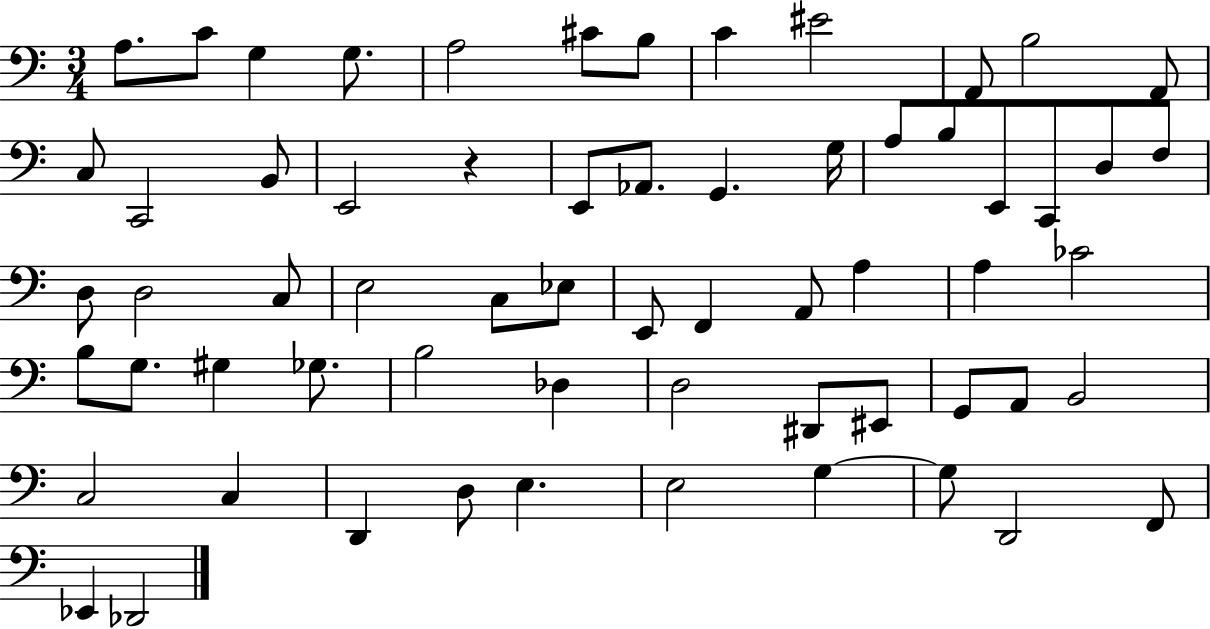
X:1
T:
M:3/4
L:1/8
K:C clef=bass
A,3/2 C G,2 G,3/2 | A,4 ^C B, | C2 ^E4 | A,, B,4 A,, |
C, C,,4 B,, | E,,4 z2 | E,, _A,,3/2 G,,3 G,/2 | A, B, E,, C,, D, F, |
D, D,4 C, | E,4 C, _E, | E,, F,,2 A,, A,2 | A,2 _C4 |
B, G,3/2 ^G,2 _G,3/2 | B,4 _D,2 | D,4 ^D,, ^E,, | G,, A,, B,,4 |
C,4 C,2 | D,,2 D, E,3 | E,4 G,2- | G, D,,4 F,, |
_E,,2 _D,,4 |]